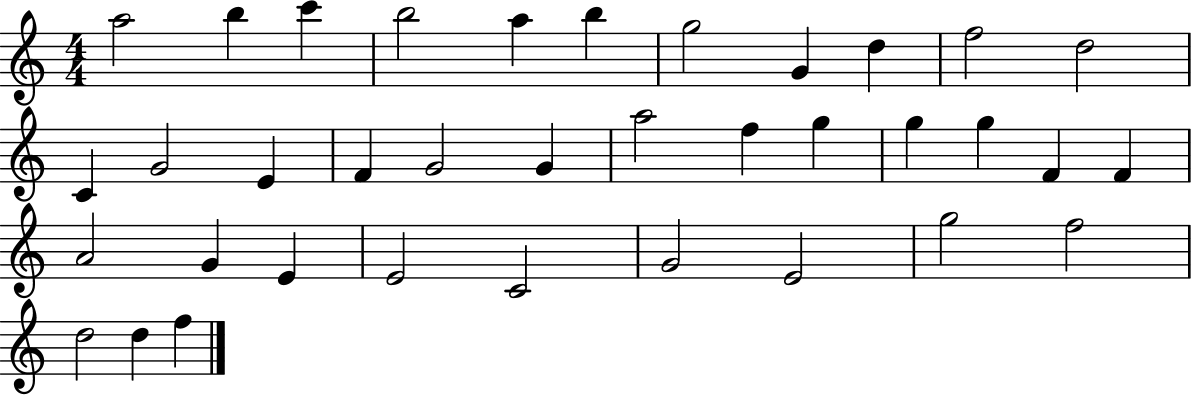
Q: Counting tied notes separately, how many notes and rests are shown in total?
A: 36